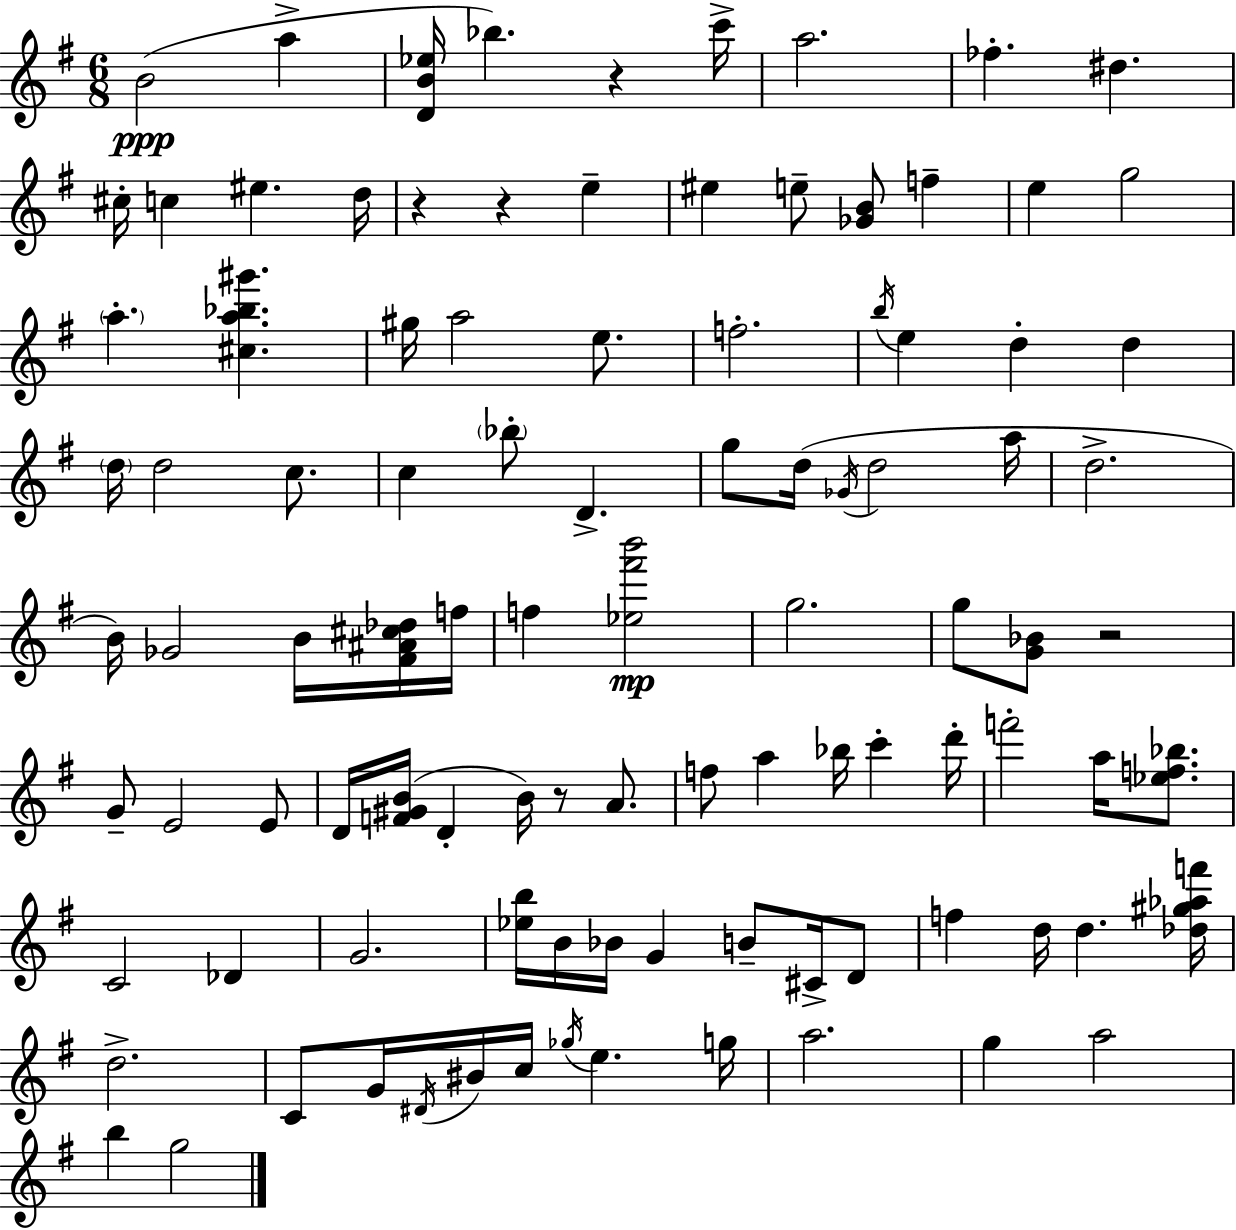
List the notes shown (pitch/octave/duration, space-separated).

B4/h A5/q [D4,B4,Eb5]/s Bb5/q. R/q C6/s A5/h. Fb5/q. D#5/q. C#5/s C5/q E#5/q. D5/s R/q R/q E5/q E#5/q E5/e [Gb4,B4]/e F5/q E5/q G5/h A5/q. [C#5,A5,Bb5,G#6]/q. G#5/s A5/h E5/e. F5/h. {B5/s} E5/q D5/q D5/q D5/s D5/h C5/e. C5/q Bb5/e D4/q. G5/e D5/s {Gb4/s} D5/h A5/s D5/h. B4/s Gb4/h B4/s [F#4,A#4,C#5,Db5]/s F5/s F5/q [Eb5,F#6,B6]/h G5/h. G5/e [G4,Bb4]/e R/h G4/e E4/h E4/e D4/s [F4,G#4,B4]/s D4/q B4/s R/e A4/e. F5/e A5/q Bb5/s C6/q D6/s F6/h A5/s [Eb5,F5,Bb5]/e. C4/h Db4/q G4/h. [Eb5,B5]/s B4/s Bb4/s G4/q B4/e C#4/s D4/e F5/q D5/s D5/q. [Db5,G#5,Ab5,F6]/s D5/h. C4/e G4/s {D#4/s} B#4/s C5/s {Gb5/s} E5/q. G5/s A5/h. G5/q A5/h B5/q G5/h